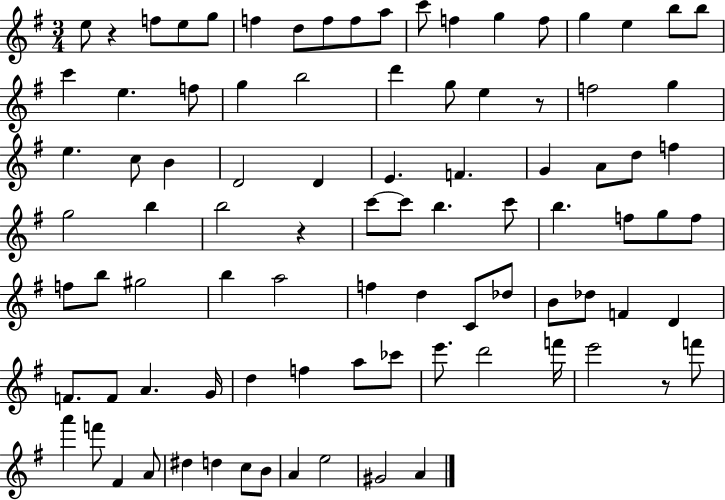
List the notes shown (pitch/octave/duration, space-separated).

E5/e R/q F5/e E5/e G5/e F5/q D5/e F5/e F5/e A5/e C6/e F5/q G5/q F5/e G5/q E5/q B5/e B5/e C6/q E5/q. F5/e G5/q B5/h D6/q G5/e E5/q R/e F5/h G5/q E5/q. C5/e B4/q D4/h D4/q E4/q. F4/q. G4/q A4/e D5/e F5/q G5/h B5/q B5/h R/q C6/e C6/e B5/q. C6/e B5/q. F5/e G5/e F5/e F5/e B5/e G#5/h B5/q A5/h F5/q D5/q C4/e Db5/e B4/e Db5/e F4/q D4/q F4/e. F4/e A4/q. G4/s D5/q F5/q A5/e Cb6/e E6/e. D6/h F6/s E6/h R/e F6/e A6/q F6/e F#4/q A4/e D#5/q D5/q C5/e B4/e A4/q E5/h G#4/h A4/q